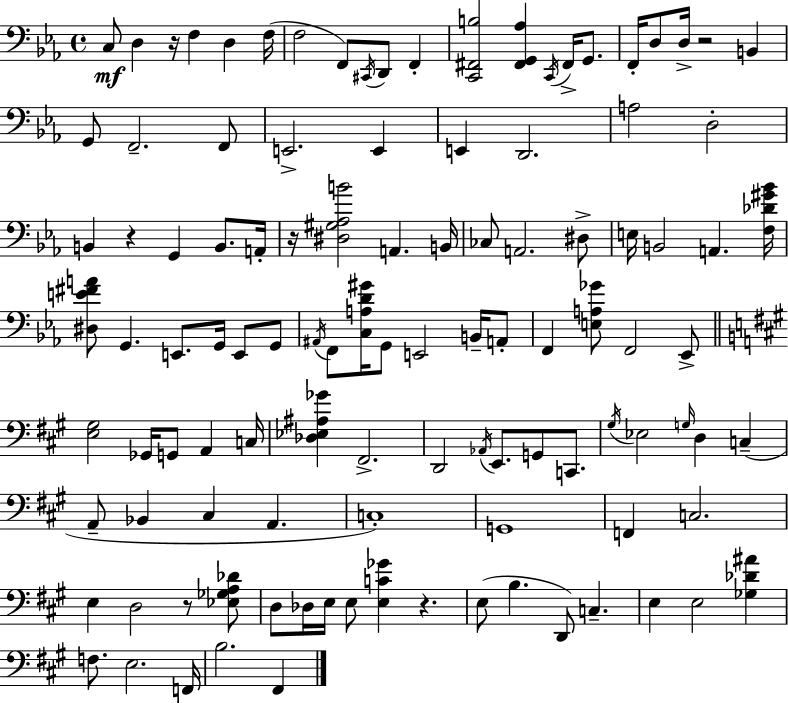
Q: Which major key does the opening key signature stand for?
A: Eb major